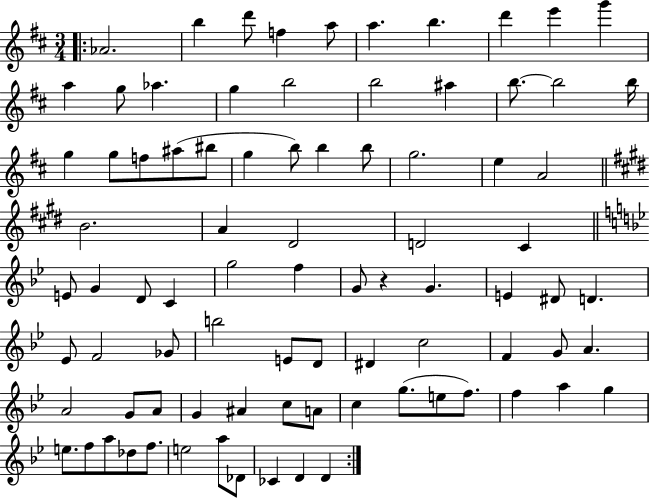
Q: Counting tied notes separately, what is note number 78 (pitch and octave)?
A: F5